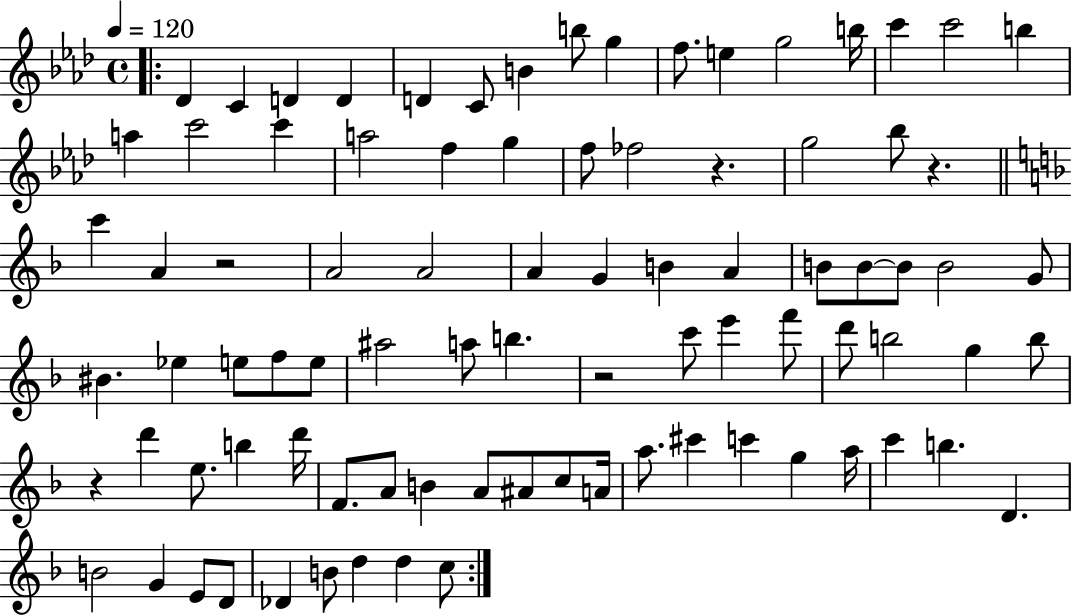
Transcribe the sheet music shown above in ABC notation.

X:1
T:
M:C
L:1/8
Q:1/4=120
K:Ab
|: D2 C2 =D2 =D2 | =D2 C =B2 =b g2 | f3/2 =e2 g4 =b/2 | c'2 c'4 =b2 |
=a2 c'4 c'2 | =a4 f2 g2 | f _f4 z3 | g4 b z3 ||
K:F
c'2 A2 z4 | A4 A4 | A2 G2 =B2 A2 | =B =B- =B =B4 G |
^B3 _e2 =e f =e | ^a4 =a =b3 | z4 c' e'2 f' | d' =b4 g2 =b |
z2 d'2 e3/2 =b2 d'/2 | F3/2 A =B2 A ^A c =A/2 | a3/2 ^c'2 =c'2 g2 a/2 | c'2 =b3 D3 |
=B4 G2 E D | _D2 =B =d2 =d2 c :|